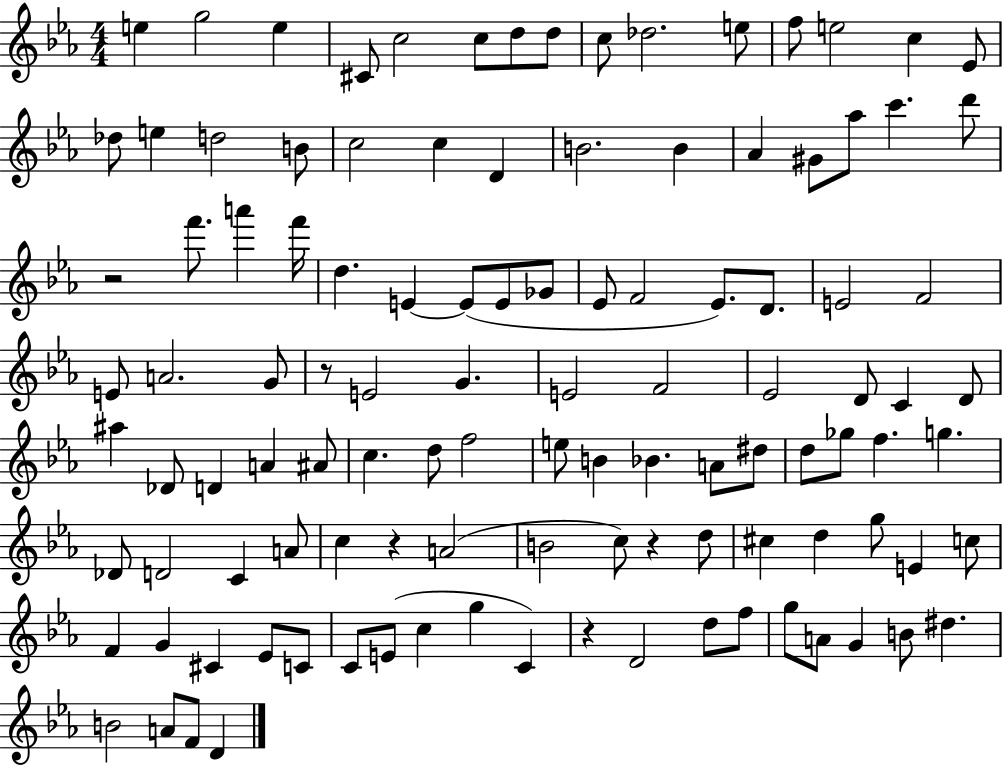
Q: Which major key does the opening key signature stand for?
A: Eb major